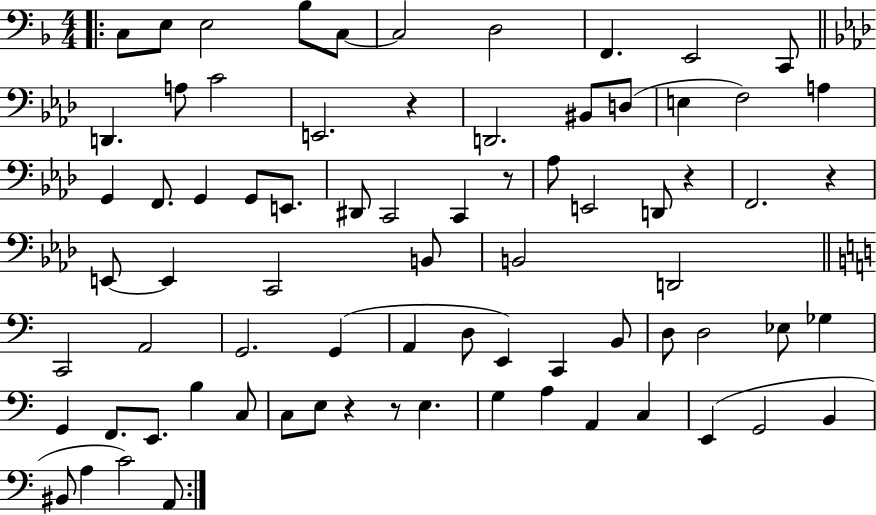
X:1
T:
M:4/4
L:1/8
K:F clef=bass
|: C, E, E,4 B, C,- | C,4 D,4 | F,,3 E,,4 C,, ||
K:Ab clef=bass
=D,,3 =A, C4 | =E,,6 z2 | =D,,6 ^B,, (=D, | =E,2 F,4) =A,2 |
G,,2 F,,3/2 G,,2 G,, =E,,3/2 | ^D,, C,,4 C,,2 z | A, =E,,4 =D,, z2 | F,,6 z2 |
=E,,- =E,,2 C,,4 =B,, | =B,,4 =D,,4 ||
K:Am clef=bass
C,,4 A,,4 | G,,6 (G,,2 | A,,2 D, E,,2) C,,2 B,, | D, D,4 _E, _G,2 |
G,,2 F,,3/2 E,,3/2 B,2 C, | C, E, z2 z E,3 | G,2 A,2 A,,2 C,2 | (E,,2 G,,4 B,,2 |
^B,, A,2 C4) A,, :|